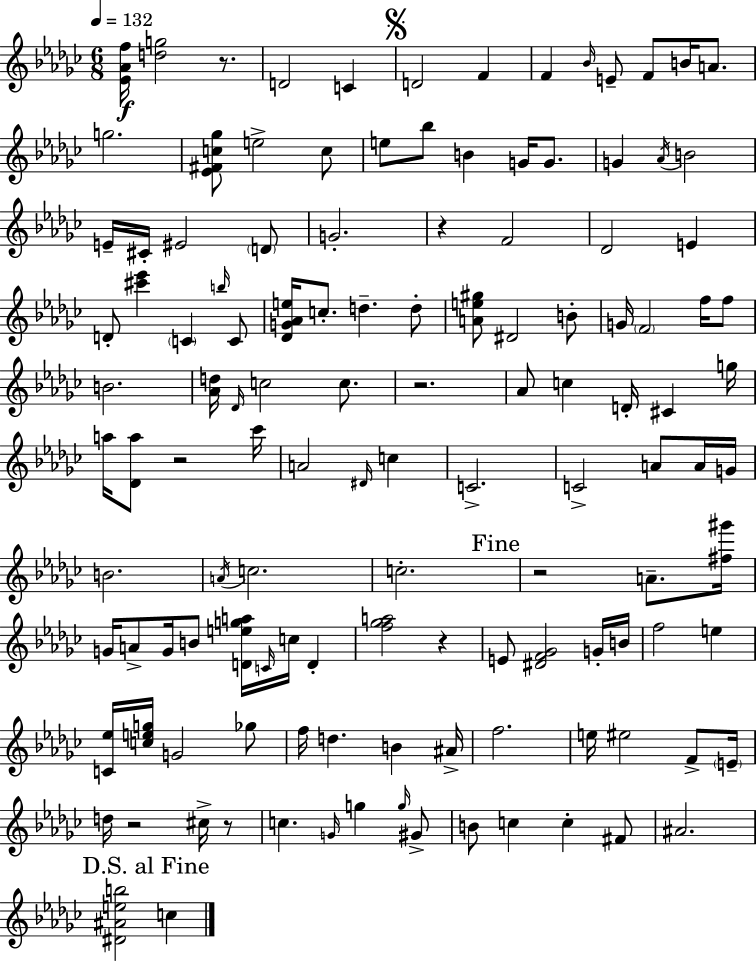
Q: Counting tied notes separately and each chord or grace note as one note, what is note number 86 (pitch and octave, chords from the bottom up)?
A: [D#4,F4,Gb4]